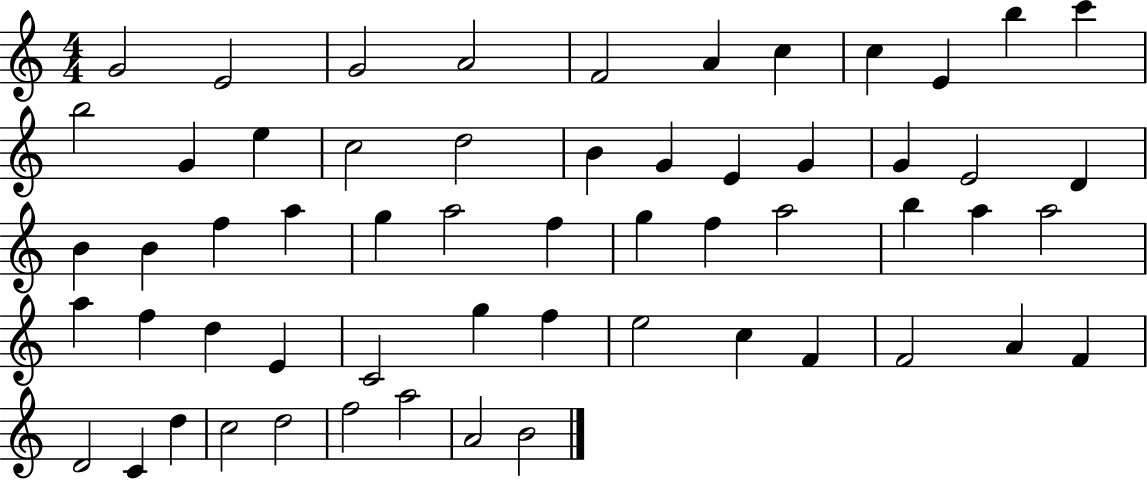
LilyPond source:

{
  \clef treble
  \numericTimeSignature
  \time 4/4
  \key c \major
  g'2 e'2 | g'2 a'2 | f'2 a'4 c''4 | c''4 e'4 b''4 c'''4 | \break b''2 g'4 e''4 | c''2 d''2 | b'4 g'4 e'4 g'4 | g'4 e'2 d'4 | \break b'4 b'4 f''4 a''4 | g''4 a''2 f''4 | g''4 f''4 a''2 | b''4 a''4 a''2 | \break a''4 f''4 d''4 e'4 | c'2 g''4 f''4 | e''2 c''4 f'4 | f'2 a'4 f'4 | \break d'2 c'4 d''4 | c''2 d''2 | f''2 a''2 | a'2 b'2 | \break \bar "|."
}